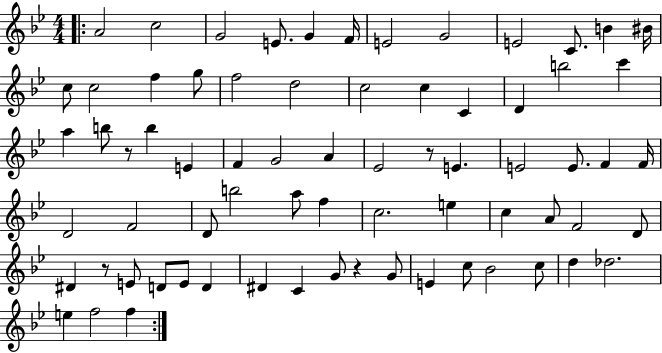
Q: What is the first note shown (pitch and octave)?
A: A4